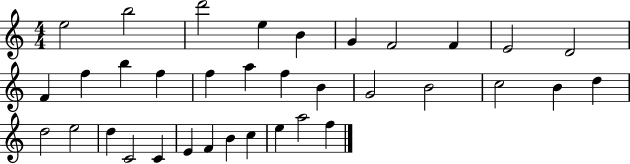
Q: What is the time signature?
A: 4/4